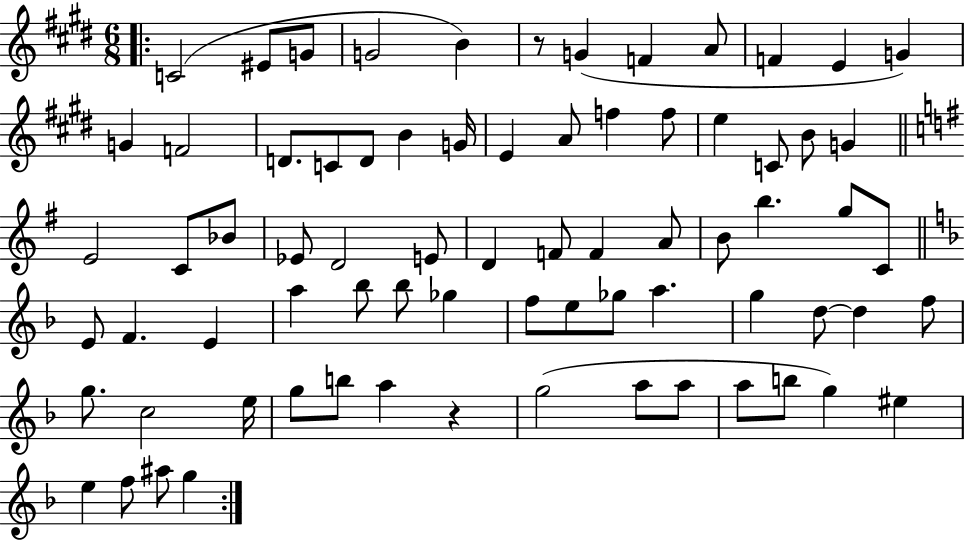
{
  \clef treble
  \numericTimeSignature
  \time 6/8
  \key e \major
  \repeat volta 2 { \bar ".|:" c'2( eis'8 g'8 | g'2 b'4) | r8 g'4( f'4 a'8 | f'4 e'4 g'4) | \break g'4 f'2 | d'8. c'8 d'8 b'4 g'16 | e'4 a'8 f''4 f''8 | e''4 c'8 b'8 g'4 | \break \bar "||" \break \key g \major e'2 c'8 bes'8 | ees'8 d'2 e'8 | d'4 f'8 f'4 a'8 | b'8 b''4. g''8 c'8 | \break \bar "||" \break \key d \minor e'8 f'4. e'4 | a''4 bes''8 bes''8 ges''4 | f''8 e''8 ges''8 a''4. | g''4 d''8~ d''4 f''8 | \break g''8. c''2 e''16 | g''8 b''8 a''4 r4 | g''2( a''8 a''8 | a''8 b''8 g''4) eis''4 | \break e''4 f''8 ais''8 g''4 | }
}